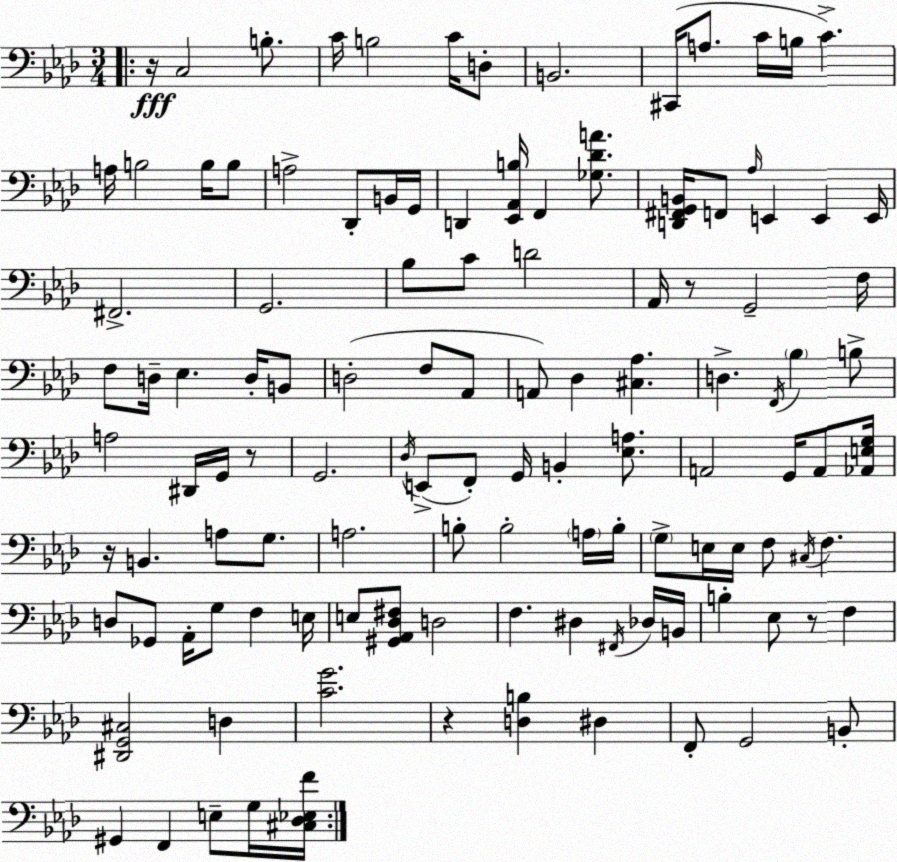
X:1
T:
M:3/4
L:1/8
K:Fm clef=bass
|: !fff!z/2 C,4 .=B,3/2 | C/2 =B,4 C/2 .=D, | =B,,6 | (^C,,/2 =A,3/2 =C/2 =B,/2 !accent!=C3) |
=A,/2 =B,4 =B,/2 =B, | !accent!=A,4 .D,, =B,,/2 G,,/2 | =D,,2 [E,,A,,=B,]/2 F,,2 [_G,_D=A]3/2 | [=D,,^F,,G,,=B,,]/2 =F,, {A,/2} =E,,2 =E,,2 =E,,/2 |
!accent!^F,,6 | G,,6 | B, C =D4 | A,,/2 z !tenuto!G,,4 F,/2 |
F, !tenuto!=D,/2 E,3 .=D,/2 =B,, | (.=D,4 F, A,, | =A,,) D,2 [^C,_A,]3 | !accent!=D,3 {/F,,/2} B,2 !accent!=B, |
=A,4 ^D,,/2 G,,/2 z | G,,6 | {/D,/2} (!accent!=E,, .F,,) G,,/2 .=B,,2 [_E,=A,]3/2 | =A,,4 G,,/2 =A,, [_A,,=E,G,]/2 |
z/2 =B,,3 =A, G,3/2 | =A,6 | .=B, .=B,4 =A,/2 .=B,/2 | !accent!G, =E,/2 =E,/2 F, {/^C,/2} F,3 |
=D, _G,, .A,,/2 =G, F,2 =E,/2 | =E, [^G,,A,,D,^F,] =D,4 | F,3 ^D,2 {/^F,,/2} _D,/2 =B,,/2 | .=B,2 E, z F,2 |
[^D,,G,,^C,]4 =D,2 | [CG]6 | z2 [=D,=B,]2 ^D,2 | .F,, G,,4 .=B,, |
^G,,2 F,,2 !tenuto!=E, =G,/2 [^C,D,_E,F]/2 :|